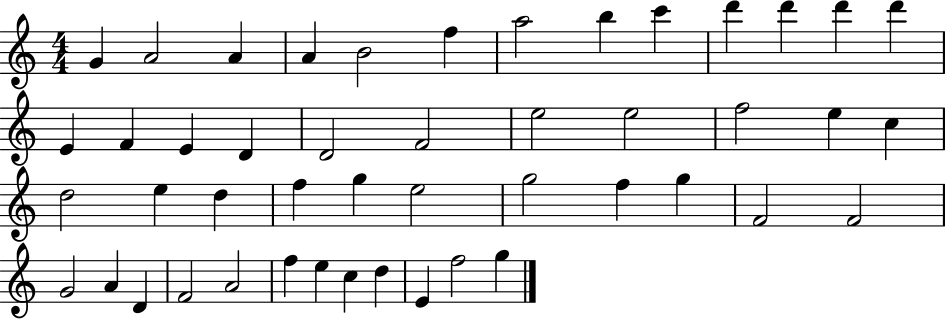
{
  \clef treble
  \numericTimeSignature
  \time 4/4
  \key c \major
  g'4 a'2 a'4 | a'4 b'2 f''4 | a''2 b''4 c'''4 | d'''4 d'''4 d'''4 d'''4 | \break e'4 f'4 e'4 d'4 | d'2 f'2 | e''2 e''2 | f''2 e''4 c''4 | \break d''2 e''4 d''4 | f''4 g''4 e''2 | g''2 f''4 g''4 | f'2 f'2 | \break g'2 a'4 d'4 | f'2 a'2 | f''4 e''4 c''4 d''4 | e'4 f''2 g''4 | \break \bar "|."
}